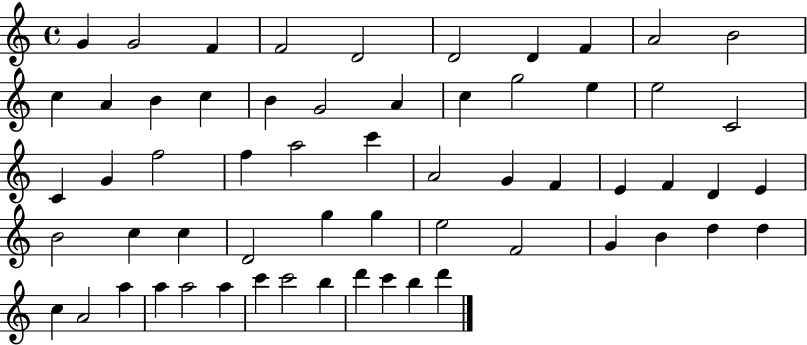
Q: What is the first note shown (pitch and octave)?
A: G4